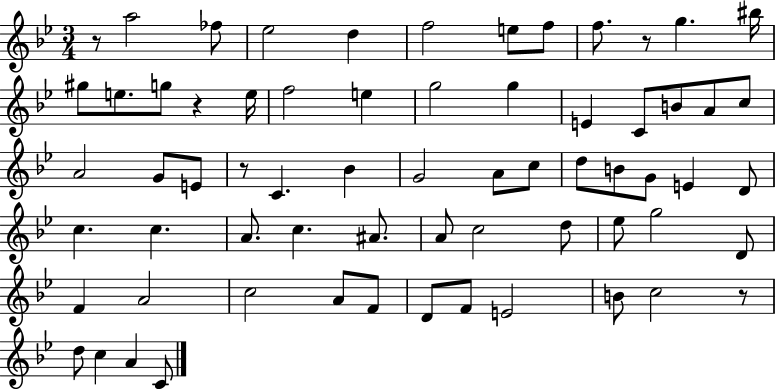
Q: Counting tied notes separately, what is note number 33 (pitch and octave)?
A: B4